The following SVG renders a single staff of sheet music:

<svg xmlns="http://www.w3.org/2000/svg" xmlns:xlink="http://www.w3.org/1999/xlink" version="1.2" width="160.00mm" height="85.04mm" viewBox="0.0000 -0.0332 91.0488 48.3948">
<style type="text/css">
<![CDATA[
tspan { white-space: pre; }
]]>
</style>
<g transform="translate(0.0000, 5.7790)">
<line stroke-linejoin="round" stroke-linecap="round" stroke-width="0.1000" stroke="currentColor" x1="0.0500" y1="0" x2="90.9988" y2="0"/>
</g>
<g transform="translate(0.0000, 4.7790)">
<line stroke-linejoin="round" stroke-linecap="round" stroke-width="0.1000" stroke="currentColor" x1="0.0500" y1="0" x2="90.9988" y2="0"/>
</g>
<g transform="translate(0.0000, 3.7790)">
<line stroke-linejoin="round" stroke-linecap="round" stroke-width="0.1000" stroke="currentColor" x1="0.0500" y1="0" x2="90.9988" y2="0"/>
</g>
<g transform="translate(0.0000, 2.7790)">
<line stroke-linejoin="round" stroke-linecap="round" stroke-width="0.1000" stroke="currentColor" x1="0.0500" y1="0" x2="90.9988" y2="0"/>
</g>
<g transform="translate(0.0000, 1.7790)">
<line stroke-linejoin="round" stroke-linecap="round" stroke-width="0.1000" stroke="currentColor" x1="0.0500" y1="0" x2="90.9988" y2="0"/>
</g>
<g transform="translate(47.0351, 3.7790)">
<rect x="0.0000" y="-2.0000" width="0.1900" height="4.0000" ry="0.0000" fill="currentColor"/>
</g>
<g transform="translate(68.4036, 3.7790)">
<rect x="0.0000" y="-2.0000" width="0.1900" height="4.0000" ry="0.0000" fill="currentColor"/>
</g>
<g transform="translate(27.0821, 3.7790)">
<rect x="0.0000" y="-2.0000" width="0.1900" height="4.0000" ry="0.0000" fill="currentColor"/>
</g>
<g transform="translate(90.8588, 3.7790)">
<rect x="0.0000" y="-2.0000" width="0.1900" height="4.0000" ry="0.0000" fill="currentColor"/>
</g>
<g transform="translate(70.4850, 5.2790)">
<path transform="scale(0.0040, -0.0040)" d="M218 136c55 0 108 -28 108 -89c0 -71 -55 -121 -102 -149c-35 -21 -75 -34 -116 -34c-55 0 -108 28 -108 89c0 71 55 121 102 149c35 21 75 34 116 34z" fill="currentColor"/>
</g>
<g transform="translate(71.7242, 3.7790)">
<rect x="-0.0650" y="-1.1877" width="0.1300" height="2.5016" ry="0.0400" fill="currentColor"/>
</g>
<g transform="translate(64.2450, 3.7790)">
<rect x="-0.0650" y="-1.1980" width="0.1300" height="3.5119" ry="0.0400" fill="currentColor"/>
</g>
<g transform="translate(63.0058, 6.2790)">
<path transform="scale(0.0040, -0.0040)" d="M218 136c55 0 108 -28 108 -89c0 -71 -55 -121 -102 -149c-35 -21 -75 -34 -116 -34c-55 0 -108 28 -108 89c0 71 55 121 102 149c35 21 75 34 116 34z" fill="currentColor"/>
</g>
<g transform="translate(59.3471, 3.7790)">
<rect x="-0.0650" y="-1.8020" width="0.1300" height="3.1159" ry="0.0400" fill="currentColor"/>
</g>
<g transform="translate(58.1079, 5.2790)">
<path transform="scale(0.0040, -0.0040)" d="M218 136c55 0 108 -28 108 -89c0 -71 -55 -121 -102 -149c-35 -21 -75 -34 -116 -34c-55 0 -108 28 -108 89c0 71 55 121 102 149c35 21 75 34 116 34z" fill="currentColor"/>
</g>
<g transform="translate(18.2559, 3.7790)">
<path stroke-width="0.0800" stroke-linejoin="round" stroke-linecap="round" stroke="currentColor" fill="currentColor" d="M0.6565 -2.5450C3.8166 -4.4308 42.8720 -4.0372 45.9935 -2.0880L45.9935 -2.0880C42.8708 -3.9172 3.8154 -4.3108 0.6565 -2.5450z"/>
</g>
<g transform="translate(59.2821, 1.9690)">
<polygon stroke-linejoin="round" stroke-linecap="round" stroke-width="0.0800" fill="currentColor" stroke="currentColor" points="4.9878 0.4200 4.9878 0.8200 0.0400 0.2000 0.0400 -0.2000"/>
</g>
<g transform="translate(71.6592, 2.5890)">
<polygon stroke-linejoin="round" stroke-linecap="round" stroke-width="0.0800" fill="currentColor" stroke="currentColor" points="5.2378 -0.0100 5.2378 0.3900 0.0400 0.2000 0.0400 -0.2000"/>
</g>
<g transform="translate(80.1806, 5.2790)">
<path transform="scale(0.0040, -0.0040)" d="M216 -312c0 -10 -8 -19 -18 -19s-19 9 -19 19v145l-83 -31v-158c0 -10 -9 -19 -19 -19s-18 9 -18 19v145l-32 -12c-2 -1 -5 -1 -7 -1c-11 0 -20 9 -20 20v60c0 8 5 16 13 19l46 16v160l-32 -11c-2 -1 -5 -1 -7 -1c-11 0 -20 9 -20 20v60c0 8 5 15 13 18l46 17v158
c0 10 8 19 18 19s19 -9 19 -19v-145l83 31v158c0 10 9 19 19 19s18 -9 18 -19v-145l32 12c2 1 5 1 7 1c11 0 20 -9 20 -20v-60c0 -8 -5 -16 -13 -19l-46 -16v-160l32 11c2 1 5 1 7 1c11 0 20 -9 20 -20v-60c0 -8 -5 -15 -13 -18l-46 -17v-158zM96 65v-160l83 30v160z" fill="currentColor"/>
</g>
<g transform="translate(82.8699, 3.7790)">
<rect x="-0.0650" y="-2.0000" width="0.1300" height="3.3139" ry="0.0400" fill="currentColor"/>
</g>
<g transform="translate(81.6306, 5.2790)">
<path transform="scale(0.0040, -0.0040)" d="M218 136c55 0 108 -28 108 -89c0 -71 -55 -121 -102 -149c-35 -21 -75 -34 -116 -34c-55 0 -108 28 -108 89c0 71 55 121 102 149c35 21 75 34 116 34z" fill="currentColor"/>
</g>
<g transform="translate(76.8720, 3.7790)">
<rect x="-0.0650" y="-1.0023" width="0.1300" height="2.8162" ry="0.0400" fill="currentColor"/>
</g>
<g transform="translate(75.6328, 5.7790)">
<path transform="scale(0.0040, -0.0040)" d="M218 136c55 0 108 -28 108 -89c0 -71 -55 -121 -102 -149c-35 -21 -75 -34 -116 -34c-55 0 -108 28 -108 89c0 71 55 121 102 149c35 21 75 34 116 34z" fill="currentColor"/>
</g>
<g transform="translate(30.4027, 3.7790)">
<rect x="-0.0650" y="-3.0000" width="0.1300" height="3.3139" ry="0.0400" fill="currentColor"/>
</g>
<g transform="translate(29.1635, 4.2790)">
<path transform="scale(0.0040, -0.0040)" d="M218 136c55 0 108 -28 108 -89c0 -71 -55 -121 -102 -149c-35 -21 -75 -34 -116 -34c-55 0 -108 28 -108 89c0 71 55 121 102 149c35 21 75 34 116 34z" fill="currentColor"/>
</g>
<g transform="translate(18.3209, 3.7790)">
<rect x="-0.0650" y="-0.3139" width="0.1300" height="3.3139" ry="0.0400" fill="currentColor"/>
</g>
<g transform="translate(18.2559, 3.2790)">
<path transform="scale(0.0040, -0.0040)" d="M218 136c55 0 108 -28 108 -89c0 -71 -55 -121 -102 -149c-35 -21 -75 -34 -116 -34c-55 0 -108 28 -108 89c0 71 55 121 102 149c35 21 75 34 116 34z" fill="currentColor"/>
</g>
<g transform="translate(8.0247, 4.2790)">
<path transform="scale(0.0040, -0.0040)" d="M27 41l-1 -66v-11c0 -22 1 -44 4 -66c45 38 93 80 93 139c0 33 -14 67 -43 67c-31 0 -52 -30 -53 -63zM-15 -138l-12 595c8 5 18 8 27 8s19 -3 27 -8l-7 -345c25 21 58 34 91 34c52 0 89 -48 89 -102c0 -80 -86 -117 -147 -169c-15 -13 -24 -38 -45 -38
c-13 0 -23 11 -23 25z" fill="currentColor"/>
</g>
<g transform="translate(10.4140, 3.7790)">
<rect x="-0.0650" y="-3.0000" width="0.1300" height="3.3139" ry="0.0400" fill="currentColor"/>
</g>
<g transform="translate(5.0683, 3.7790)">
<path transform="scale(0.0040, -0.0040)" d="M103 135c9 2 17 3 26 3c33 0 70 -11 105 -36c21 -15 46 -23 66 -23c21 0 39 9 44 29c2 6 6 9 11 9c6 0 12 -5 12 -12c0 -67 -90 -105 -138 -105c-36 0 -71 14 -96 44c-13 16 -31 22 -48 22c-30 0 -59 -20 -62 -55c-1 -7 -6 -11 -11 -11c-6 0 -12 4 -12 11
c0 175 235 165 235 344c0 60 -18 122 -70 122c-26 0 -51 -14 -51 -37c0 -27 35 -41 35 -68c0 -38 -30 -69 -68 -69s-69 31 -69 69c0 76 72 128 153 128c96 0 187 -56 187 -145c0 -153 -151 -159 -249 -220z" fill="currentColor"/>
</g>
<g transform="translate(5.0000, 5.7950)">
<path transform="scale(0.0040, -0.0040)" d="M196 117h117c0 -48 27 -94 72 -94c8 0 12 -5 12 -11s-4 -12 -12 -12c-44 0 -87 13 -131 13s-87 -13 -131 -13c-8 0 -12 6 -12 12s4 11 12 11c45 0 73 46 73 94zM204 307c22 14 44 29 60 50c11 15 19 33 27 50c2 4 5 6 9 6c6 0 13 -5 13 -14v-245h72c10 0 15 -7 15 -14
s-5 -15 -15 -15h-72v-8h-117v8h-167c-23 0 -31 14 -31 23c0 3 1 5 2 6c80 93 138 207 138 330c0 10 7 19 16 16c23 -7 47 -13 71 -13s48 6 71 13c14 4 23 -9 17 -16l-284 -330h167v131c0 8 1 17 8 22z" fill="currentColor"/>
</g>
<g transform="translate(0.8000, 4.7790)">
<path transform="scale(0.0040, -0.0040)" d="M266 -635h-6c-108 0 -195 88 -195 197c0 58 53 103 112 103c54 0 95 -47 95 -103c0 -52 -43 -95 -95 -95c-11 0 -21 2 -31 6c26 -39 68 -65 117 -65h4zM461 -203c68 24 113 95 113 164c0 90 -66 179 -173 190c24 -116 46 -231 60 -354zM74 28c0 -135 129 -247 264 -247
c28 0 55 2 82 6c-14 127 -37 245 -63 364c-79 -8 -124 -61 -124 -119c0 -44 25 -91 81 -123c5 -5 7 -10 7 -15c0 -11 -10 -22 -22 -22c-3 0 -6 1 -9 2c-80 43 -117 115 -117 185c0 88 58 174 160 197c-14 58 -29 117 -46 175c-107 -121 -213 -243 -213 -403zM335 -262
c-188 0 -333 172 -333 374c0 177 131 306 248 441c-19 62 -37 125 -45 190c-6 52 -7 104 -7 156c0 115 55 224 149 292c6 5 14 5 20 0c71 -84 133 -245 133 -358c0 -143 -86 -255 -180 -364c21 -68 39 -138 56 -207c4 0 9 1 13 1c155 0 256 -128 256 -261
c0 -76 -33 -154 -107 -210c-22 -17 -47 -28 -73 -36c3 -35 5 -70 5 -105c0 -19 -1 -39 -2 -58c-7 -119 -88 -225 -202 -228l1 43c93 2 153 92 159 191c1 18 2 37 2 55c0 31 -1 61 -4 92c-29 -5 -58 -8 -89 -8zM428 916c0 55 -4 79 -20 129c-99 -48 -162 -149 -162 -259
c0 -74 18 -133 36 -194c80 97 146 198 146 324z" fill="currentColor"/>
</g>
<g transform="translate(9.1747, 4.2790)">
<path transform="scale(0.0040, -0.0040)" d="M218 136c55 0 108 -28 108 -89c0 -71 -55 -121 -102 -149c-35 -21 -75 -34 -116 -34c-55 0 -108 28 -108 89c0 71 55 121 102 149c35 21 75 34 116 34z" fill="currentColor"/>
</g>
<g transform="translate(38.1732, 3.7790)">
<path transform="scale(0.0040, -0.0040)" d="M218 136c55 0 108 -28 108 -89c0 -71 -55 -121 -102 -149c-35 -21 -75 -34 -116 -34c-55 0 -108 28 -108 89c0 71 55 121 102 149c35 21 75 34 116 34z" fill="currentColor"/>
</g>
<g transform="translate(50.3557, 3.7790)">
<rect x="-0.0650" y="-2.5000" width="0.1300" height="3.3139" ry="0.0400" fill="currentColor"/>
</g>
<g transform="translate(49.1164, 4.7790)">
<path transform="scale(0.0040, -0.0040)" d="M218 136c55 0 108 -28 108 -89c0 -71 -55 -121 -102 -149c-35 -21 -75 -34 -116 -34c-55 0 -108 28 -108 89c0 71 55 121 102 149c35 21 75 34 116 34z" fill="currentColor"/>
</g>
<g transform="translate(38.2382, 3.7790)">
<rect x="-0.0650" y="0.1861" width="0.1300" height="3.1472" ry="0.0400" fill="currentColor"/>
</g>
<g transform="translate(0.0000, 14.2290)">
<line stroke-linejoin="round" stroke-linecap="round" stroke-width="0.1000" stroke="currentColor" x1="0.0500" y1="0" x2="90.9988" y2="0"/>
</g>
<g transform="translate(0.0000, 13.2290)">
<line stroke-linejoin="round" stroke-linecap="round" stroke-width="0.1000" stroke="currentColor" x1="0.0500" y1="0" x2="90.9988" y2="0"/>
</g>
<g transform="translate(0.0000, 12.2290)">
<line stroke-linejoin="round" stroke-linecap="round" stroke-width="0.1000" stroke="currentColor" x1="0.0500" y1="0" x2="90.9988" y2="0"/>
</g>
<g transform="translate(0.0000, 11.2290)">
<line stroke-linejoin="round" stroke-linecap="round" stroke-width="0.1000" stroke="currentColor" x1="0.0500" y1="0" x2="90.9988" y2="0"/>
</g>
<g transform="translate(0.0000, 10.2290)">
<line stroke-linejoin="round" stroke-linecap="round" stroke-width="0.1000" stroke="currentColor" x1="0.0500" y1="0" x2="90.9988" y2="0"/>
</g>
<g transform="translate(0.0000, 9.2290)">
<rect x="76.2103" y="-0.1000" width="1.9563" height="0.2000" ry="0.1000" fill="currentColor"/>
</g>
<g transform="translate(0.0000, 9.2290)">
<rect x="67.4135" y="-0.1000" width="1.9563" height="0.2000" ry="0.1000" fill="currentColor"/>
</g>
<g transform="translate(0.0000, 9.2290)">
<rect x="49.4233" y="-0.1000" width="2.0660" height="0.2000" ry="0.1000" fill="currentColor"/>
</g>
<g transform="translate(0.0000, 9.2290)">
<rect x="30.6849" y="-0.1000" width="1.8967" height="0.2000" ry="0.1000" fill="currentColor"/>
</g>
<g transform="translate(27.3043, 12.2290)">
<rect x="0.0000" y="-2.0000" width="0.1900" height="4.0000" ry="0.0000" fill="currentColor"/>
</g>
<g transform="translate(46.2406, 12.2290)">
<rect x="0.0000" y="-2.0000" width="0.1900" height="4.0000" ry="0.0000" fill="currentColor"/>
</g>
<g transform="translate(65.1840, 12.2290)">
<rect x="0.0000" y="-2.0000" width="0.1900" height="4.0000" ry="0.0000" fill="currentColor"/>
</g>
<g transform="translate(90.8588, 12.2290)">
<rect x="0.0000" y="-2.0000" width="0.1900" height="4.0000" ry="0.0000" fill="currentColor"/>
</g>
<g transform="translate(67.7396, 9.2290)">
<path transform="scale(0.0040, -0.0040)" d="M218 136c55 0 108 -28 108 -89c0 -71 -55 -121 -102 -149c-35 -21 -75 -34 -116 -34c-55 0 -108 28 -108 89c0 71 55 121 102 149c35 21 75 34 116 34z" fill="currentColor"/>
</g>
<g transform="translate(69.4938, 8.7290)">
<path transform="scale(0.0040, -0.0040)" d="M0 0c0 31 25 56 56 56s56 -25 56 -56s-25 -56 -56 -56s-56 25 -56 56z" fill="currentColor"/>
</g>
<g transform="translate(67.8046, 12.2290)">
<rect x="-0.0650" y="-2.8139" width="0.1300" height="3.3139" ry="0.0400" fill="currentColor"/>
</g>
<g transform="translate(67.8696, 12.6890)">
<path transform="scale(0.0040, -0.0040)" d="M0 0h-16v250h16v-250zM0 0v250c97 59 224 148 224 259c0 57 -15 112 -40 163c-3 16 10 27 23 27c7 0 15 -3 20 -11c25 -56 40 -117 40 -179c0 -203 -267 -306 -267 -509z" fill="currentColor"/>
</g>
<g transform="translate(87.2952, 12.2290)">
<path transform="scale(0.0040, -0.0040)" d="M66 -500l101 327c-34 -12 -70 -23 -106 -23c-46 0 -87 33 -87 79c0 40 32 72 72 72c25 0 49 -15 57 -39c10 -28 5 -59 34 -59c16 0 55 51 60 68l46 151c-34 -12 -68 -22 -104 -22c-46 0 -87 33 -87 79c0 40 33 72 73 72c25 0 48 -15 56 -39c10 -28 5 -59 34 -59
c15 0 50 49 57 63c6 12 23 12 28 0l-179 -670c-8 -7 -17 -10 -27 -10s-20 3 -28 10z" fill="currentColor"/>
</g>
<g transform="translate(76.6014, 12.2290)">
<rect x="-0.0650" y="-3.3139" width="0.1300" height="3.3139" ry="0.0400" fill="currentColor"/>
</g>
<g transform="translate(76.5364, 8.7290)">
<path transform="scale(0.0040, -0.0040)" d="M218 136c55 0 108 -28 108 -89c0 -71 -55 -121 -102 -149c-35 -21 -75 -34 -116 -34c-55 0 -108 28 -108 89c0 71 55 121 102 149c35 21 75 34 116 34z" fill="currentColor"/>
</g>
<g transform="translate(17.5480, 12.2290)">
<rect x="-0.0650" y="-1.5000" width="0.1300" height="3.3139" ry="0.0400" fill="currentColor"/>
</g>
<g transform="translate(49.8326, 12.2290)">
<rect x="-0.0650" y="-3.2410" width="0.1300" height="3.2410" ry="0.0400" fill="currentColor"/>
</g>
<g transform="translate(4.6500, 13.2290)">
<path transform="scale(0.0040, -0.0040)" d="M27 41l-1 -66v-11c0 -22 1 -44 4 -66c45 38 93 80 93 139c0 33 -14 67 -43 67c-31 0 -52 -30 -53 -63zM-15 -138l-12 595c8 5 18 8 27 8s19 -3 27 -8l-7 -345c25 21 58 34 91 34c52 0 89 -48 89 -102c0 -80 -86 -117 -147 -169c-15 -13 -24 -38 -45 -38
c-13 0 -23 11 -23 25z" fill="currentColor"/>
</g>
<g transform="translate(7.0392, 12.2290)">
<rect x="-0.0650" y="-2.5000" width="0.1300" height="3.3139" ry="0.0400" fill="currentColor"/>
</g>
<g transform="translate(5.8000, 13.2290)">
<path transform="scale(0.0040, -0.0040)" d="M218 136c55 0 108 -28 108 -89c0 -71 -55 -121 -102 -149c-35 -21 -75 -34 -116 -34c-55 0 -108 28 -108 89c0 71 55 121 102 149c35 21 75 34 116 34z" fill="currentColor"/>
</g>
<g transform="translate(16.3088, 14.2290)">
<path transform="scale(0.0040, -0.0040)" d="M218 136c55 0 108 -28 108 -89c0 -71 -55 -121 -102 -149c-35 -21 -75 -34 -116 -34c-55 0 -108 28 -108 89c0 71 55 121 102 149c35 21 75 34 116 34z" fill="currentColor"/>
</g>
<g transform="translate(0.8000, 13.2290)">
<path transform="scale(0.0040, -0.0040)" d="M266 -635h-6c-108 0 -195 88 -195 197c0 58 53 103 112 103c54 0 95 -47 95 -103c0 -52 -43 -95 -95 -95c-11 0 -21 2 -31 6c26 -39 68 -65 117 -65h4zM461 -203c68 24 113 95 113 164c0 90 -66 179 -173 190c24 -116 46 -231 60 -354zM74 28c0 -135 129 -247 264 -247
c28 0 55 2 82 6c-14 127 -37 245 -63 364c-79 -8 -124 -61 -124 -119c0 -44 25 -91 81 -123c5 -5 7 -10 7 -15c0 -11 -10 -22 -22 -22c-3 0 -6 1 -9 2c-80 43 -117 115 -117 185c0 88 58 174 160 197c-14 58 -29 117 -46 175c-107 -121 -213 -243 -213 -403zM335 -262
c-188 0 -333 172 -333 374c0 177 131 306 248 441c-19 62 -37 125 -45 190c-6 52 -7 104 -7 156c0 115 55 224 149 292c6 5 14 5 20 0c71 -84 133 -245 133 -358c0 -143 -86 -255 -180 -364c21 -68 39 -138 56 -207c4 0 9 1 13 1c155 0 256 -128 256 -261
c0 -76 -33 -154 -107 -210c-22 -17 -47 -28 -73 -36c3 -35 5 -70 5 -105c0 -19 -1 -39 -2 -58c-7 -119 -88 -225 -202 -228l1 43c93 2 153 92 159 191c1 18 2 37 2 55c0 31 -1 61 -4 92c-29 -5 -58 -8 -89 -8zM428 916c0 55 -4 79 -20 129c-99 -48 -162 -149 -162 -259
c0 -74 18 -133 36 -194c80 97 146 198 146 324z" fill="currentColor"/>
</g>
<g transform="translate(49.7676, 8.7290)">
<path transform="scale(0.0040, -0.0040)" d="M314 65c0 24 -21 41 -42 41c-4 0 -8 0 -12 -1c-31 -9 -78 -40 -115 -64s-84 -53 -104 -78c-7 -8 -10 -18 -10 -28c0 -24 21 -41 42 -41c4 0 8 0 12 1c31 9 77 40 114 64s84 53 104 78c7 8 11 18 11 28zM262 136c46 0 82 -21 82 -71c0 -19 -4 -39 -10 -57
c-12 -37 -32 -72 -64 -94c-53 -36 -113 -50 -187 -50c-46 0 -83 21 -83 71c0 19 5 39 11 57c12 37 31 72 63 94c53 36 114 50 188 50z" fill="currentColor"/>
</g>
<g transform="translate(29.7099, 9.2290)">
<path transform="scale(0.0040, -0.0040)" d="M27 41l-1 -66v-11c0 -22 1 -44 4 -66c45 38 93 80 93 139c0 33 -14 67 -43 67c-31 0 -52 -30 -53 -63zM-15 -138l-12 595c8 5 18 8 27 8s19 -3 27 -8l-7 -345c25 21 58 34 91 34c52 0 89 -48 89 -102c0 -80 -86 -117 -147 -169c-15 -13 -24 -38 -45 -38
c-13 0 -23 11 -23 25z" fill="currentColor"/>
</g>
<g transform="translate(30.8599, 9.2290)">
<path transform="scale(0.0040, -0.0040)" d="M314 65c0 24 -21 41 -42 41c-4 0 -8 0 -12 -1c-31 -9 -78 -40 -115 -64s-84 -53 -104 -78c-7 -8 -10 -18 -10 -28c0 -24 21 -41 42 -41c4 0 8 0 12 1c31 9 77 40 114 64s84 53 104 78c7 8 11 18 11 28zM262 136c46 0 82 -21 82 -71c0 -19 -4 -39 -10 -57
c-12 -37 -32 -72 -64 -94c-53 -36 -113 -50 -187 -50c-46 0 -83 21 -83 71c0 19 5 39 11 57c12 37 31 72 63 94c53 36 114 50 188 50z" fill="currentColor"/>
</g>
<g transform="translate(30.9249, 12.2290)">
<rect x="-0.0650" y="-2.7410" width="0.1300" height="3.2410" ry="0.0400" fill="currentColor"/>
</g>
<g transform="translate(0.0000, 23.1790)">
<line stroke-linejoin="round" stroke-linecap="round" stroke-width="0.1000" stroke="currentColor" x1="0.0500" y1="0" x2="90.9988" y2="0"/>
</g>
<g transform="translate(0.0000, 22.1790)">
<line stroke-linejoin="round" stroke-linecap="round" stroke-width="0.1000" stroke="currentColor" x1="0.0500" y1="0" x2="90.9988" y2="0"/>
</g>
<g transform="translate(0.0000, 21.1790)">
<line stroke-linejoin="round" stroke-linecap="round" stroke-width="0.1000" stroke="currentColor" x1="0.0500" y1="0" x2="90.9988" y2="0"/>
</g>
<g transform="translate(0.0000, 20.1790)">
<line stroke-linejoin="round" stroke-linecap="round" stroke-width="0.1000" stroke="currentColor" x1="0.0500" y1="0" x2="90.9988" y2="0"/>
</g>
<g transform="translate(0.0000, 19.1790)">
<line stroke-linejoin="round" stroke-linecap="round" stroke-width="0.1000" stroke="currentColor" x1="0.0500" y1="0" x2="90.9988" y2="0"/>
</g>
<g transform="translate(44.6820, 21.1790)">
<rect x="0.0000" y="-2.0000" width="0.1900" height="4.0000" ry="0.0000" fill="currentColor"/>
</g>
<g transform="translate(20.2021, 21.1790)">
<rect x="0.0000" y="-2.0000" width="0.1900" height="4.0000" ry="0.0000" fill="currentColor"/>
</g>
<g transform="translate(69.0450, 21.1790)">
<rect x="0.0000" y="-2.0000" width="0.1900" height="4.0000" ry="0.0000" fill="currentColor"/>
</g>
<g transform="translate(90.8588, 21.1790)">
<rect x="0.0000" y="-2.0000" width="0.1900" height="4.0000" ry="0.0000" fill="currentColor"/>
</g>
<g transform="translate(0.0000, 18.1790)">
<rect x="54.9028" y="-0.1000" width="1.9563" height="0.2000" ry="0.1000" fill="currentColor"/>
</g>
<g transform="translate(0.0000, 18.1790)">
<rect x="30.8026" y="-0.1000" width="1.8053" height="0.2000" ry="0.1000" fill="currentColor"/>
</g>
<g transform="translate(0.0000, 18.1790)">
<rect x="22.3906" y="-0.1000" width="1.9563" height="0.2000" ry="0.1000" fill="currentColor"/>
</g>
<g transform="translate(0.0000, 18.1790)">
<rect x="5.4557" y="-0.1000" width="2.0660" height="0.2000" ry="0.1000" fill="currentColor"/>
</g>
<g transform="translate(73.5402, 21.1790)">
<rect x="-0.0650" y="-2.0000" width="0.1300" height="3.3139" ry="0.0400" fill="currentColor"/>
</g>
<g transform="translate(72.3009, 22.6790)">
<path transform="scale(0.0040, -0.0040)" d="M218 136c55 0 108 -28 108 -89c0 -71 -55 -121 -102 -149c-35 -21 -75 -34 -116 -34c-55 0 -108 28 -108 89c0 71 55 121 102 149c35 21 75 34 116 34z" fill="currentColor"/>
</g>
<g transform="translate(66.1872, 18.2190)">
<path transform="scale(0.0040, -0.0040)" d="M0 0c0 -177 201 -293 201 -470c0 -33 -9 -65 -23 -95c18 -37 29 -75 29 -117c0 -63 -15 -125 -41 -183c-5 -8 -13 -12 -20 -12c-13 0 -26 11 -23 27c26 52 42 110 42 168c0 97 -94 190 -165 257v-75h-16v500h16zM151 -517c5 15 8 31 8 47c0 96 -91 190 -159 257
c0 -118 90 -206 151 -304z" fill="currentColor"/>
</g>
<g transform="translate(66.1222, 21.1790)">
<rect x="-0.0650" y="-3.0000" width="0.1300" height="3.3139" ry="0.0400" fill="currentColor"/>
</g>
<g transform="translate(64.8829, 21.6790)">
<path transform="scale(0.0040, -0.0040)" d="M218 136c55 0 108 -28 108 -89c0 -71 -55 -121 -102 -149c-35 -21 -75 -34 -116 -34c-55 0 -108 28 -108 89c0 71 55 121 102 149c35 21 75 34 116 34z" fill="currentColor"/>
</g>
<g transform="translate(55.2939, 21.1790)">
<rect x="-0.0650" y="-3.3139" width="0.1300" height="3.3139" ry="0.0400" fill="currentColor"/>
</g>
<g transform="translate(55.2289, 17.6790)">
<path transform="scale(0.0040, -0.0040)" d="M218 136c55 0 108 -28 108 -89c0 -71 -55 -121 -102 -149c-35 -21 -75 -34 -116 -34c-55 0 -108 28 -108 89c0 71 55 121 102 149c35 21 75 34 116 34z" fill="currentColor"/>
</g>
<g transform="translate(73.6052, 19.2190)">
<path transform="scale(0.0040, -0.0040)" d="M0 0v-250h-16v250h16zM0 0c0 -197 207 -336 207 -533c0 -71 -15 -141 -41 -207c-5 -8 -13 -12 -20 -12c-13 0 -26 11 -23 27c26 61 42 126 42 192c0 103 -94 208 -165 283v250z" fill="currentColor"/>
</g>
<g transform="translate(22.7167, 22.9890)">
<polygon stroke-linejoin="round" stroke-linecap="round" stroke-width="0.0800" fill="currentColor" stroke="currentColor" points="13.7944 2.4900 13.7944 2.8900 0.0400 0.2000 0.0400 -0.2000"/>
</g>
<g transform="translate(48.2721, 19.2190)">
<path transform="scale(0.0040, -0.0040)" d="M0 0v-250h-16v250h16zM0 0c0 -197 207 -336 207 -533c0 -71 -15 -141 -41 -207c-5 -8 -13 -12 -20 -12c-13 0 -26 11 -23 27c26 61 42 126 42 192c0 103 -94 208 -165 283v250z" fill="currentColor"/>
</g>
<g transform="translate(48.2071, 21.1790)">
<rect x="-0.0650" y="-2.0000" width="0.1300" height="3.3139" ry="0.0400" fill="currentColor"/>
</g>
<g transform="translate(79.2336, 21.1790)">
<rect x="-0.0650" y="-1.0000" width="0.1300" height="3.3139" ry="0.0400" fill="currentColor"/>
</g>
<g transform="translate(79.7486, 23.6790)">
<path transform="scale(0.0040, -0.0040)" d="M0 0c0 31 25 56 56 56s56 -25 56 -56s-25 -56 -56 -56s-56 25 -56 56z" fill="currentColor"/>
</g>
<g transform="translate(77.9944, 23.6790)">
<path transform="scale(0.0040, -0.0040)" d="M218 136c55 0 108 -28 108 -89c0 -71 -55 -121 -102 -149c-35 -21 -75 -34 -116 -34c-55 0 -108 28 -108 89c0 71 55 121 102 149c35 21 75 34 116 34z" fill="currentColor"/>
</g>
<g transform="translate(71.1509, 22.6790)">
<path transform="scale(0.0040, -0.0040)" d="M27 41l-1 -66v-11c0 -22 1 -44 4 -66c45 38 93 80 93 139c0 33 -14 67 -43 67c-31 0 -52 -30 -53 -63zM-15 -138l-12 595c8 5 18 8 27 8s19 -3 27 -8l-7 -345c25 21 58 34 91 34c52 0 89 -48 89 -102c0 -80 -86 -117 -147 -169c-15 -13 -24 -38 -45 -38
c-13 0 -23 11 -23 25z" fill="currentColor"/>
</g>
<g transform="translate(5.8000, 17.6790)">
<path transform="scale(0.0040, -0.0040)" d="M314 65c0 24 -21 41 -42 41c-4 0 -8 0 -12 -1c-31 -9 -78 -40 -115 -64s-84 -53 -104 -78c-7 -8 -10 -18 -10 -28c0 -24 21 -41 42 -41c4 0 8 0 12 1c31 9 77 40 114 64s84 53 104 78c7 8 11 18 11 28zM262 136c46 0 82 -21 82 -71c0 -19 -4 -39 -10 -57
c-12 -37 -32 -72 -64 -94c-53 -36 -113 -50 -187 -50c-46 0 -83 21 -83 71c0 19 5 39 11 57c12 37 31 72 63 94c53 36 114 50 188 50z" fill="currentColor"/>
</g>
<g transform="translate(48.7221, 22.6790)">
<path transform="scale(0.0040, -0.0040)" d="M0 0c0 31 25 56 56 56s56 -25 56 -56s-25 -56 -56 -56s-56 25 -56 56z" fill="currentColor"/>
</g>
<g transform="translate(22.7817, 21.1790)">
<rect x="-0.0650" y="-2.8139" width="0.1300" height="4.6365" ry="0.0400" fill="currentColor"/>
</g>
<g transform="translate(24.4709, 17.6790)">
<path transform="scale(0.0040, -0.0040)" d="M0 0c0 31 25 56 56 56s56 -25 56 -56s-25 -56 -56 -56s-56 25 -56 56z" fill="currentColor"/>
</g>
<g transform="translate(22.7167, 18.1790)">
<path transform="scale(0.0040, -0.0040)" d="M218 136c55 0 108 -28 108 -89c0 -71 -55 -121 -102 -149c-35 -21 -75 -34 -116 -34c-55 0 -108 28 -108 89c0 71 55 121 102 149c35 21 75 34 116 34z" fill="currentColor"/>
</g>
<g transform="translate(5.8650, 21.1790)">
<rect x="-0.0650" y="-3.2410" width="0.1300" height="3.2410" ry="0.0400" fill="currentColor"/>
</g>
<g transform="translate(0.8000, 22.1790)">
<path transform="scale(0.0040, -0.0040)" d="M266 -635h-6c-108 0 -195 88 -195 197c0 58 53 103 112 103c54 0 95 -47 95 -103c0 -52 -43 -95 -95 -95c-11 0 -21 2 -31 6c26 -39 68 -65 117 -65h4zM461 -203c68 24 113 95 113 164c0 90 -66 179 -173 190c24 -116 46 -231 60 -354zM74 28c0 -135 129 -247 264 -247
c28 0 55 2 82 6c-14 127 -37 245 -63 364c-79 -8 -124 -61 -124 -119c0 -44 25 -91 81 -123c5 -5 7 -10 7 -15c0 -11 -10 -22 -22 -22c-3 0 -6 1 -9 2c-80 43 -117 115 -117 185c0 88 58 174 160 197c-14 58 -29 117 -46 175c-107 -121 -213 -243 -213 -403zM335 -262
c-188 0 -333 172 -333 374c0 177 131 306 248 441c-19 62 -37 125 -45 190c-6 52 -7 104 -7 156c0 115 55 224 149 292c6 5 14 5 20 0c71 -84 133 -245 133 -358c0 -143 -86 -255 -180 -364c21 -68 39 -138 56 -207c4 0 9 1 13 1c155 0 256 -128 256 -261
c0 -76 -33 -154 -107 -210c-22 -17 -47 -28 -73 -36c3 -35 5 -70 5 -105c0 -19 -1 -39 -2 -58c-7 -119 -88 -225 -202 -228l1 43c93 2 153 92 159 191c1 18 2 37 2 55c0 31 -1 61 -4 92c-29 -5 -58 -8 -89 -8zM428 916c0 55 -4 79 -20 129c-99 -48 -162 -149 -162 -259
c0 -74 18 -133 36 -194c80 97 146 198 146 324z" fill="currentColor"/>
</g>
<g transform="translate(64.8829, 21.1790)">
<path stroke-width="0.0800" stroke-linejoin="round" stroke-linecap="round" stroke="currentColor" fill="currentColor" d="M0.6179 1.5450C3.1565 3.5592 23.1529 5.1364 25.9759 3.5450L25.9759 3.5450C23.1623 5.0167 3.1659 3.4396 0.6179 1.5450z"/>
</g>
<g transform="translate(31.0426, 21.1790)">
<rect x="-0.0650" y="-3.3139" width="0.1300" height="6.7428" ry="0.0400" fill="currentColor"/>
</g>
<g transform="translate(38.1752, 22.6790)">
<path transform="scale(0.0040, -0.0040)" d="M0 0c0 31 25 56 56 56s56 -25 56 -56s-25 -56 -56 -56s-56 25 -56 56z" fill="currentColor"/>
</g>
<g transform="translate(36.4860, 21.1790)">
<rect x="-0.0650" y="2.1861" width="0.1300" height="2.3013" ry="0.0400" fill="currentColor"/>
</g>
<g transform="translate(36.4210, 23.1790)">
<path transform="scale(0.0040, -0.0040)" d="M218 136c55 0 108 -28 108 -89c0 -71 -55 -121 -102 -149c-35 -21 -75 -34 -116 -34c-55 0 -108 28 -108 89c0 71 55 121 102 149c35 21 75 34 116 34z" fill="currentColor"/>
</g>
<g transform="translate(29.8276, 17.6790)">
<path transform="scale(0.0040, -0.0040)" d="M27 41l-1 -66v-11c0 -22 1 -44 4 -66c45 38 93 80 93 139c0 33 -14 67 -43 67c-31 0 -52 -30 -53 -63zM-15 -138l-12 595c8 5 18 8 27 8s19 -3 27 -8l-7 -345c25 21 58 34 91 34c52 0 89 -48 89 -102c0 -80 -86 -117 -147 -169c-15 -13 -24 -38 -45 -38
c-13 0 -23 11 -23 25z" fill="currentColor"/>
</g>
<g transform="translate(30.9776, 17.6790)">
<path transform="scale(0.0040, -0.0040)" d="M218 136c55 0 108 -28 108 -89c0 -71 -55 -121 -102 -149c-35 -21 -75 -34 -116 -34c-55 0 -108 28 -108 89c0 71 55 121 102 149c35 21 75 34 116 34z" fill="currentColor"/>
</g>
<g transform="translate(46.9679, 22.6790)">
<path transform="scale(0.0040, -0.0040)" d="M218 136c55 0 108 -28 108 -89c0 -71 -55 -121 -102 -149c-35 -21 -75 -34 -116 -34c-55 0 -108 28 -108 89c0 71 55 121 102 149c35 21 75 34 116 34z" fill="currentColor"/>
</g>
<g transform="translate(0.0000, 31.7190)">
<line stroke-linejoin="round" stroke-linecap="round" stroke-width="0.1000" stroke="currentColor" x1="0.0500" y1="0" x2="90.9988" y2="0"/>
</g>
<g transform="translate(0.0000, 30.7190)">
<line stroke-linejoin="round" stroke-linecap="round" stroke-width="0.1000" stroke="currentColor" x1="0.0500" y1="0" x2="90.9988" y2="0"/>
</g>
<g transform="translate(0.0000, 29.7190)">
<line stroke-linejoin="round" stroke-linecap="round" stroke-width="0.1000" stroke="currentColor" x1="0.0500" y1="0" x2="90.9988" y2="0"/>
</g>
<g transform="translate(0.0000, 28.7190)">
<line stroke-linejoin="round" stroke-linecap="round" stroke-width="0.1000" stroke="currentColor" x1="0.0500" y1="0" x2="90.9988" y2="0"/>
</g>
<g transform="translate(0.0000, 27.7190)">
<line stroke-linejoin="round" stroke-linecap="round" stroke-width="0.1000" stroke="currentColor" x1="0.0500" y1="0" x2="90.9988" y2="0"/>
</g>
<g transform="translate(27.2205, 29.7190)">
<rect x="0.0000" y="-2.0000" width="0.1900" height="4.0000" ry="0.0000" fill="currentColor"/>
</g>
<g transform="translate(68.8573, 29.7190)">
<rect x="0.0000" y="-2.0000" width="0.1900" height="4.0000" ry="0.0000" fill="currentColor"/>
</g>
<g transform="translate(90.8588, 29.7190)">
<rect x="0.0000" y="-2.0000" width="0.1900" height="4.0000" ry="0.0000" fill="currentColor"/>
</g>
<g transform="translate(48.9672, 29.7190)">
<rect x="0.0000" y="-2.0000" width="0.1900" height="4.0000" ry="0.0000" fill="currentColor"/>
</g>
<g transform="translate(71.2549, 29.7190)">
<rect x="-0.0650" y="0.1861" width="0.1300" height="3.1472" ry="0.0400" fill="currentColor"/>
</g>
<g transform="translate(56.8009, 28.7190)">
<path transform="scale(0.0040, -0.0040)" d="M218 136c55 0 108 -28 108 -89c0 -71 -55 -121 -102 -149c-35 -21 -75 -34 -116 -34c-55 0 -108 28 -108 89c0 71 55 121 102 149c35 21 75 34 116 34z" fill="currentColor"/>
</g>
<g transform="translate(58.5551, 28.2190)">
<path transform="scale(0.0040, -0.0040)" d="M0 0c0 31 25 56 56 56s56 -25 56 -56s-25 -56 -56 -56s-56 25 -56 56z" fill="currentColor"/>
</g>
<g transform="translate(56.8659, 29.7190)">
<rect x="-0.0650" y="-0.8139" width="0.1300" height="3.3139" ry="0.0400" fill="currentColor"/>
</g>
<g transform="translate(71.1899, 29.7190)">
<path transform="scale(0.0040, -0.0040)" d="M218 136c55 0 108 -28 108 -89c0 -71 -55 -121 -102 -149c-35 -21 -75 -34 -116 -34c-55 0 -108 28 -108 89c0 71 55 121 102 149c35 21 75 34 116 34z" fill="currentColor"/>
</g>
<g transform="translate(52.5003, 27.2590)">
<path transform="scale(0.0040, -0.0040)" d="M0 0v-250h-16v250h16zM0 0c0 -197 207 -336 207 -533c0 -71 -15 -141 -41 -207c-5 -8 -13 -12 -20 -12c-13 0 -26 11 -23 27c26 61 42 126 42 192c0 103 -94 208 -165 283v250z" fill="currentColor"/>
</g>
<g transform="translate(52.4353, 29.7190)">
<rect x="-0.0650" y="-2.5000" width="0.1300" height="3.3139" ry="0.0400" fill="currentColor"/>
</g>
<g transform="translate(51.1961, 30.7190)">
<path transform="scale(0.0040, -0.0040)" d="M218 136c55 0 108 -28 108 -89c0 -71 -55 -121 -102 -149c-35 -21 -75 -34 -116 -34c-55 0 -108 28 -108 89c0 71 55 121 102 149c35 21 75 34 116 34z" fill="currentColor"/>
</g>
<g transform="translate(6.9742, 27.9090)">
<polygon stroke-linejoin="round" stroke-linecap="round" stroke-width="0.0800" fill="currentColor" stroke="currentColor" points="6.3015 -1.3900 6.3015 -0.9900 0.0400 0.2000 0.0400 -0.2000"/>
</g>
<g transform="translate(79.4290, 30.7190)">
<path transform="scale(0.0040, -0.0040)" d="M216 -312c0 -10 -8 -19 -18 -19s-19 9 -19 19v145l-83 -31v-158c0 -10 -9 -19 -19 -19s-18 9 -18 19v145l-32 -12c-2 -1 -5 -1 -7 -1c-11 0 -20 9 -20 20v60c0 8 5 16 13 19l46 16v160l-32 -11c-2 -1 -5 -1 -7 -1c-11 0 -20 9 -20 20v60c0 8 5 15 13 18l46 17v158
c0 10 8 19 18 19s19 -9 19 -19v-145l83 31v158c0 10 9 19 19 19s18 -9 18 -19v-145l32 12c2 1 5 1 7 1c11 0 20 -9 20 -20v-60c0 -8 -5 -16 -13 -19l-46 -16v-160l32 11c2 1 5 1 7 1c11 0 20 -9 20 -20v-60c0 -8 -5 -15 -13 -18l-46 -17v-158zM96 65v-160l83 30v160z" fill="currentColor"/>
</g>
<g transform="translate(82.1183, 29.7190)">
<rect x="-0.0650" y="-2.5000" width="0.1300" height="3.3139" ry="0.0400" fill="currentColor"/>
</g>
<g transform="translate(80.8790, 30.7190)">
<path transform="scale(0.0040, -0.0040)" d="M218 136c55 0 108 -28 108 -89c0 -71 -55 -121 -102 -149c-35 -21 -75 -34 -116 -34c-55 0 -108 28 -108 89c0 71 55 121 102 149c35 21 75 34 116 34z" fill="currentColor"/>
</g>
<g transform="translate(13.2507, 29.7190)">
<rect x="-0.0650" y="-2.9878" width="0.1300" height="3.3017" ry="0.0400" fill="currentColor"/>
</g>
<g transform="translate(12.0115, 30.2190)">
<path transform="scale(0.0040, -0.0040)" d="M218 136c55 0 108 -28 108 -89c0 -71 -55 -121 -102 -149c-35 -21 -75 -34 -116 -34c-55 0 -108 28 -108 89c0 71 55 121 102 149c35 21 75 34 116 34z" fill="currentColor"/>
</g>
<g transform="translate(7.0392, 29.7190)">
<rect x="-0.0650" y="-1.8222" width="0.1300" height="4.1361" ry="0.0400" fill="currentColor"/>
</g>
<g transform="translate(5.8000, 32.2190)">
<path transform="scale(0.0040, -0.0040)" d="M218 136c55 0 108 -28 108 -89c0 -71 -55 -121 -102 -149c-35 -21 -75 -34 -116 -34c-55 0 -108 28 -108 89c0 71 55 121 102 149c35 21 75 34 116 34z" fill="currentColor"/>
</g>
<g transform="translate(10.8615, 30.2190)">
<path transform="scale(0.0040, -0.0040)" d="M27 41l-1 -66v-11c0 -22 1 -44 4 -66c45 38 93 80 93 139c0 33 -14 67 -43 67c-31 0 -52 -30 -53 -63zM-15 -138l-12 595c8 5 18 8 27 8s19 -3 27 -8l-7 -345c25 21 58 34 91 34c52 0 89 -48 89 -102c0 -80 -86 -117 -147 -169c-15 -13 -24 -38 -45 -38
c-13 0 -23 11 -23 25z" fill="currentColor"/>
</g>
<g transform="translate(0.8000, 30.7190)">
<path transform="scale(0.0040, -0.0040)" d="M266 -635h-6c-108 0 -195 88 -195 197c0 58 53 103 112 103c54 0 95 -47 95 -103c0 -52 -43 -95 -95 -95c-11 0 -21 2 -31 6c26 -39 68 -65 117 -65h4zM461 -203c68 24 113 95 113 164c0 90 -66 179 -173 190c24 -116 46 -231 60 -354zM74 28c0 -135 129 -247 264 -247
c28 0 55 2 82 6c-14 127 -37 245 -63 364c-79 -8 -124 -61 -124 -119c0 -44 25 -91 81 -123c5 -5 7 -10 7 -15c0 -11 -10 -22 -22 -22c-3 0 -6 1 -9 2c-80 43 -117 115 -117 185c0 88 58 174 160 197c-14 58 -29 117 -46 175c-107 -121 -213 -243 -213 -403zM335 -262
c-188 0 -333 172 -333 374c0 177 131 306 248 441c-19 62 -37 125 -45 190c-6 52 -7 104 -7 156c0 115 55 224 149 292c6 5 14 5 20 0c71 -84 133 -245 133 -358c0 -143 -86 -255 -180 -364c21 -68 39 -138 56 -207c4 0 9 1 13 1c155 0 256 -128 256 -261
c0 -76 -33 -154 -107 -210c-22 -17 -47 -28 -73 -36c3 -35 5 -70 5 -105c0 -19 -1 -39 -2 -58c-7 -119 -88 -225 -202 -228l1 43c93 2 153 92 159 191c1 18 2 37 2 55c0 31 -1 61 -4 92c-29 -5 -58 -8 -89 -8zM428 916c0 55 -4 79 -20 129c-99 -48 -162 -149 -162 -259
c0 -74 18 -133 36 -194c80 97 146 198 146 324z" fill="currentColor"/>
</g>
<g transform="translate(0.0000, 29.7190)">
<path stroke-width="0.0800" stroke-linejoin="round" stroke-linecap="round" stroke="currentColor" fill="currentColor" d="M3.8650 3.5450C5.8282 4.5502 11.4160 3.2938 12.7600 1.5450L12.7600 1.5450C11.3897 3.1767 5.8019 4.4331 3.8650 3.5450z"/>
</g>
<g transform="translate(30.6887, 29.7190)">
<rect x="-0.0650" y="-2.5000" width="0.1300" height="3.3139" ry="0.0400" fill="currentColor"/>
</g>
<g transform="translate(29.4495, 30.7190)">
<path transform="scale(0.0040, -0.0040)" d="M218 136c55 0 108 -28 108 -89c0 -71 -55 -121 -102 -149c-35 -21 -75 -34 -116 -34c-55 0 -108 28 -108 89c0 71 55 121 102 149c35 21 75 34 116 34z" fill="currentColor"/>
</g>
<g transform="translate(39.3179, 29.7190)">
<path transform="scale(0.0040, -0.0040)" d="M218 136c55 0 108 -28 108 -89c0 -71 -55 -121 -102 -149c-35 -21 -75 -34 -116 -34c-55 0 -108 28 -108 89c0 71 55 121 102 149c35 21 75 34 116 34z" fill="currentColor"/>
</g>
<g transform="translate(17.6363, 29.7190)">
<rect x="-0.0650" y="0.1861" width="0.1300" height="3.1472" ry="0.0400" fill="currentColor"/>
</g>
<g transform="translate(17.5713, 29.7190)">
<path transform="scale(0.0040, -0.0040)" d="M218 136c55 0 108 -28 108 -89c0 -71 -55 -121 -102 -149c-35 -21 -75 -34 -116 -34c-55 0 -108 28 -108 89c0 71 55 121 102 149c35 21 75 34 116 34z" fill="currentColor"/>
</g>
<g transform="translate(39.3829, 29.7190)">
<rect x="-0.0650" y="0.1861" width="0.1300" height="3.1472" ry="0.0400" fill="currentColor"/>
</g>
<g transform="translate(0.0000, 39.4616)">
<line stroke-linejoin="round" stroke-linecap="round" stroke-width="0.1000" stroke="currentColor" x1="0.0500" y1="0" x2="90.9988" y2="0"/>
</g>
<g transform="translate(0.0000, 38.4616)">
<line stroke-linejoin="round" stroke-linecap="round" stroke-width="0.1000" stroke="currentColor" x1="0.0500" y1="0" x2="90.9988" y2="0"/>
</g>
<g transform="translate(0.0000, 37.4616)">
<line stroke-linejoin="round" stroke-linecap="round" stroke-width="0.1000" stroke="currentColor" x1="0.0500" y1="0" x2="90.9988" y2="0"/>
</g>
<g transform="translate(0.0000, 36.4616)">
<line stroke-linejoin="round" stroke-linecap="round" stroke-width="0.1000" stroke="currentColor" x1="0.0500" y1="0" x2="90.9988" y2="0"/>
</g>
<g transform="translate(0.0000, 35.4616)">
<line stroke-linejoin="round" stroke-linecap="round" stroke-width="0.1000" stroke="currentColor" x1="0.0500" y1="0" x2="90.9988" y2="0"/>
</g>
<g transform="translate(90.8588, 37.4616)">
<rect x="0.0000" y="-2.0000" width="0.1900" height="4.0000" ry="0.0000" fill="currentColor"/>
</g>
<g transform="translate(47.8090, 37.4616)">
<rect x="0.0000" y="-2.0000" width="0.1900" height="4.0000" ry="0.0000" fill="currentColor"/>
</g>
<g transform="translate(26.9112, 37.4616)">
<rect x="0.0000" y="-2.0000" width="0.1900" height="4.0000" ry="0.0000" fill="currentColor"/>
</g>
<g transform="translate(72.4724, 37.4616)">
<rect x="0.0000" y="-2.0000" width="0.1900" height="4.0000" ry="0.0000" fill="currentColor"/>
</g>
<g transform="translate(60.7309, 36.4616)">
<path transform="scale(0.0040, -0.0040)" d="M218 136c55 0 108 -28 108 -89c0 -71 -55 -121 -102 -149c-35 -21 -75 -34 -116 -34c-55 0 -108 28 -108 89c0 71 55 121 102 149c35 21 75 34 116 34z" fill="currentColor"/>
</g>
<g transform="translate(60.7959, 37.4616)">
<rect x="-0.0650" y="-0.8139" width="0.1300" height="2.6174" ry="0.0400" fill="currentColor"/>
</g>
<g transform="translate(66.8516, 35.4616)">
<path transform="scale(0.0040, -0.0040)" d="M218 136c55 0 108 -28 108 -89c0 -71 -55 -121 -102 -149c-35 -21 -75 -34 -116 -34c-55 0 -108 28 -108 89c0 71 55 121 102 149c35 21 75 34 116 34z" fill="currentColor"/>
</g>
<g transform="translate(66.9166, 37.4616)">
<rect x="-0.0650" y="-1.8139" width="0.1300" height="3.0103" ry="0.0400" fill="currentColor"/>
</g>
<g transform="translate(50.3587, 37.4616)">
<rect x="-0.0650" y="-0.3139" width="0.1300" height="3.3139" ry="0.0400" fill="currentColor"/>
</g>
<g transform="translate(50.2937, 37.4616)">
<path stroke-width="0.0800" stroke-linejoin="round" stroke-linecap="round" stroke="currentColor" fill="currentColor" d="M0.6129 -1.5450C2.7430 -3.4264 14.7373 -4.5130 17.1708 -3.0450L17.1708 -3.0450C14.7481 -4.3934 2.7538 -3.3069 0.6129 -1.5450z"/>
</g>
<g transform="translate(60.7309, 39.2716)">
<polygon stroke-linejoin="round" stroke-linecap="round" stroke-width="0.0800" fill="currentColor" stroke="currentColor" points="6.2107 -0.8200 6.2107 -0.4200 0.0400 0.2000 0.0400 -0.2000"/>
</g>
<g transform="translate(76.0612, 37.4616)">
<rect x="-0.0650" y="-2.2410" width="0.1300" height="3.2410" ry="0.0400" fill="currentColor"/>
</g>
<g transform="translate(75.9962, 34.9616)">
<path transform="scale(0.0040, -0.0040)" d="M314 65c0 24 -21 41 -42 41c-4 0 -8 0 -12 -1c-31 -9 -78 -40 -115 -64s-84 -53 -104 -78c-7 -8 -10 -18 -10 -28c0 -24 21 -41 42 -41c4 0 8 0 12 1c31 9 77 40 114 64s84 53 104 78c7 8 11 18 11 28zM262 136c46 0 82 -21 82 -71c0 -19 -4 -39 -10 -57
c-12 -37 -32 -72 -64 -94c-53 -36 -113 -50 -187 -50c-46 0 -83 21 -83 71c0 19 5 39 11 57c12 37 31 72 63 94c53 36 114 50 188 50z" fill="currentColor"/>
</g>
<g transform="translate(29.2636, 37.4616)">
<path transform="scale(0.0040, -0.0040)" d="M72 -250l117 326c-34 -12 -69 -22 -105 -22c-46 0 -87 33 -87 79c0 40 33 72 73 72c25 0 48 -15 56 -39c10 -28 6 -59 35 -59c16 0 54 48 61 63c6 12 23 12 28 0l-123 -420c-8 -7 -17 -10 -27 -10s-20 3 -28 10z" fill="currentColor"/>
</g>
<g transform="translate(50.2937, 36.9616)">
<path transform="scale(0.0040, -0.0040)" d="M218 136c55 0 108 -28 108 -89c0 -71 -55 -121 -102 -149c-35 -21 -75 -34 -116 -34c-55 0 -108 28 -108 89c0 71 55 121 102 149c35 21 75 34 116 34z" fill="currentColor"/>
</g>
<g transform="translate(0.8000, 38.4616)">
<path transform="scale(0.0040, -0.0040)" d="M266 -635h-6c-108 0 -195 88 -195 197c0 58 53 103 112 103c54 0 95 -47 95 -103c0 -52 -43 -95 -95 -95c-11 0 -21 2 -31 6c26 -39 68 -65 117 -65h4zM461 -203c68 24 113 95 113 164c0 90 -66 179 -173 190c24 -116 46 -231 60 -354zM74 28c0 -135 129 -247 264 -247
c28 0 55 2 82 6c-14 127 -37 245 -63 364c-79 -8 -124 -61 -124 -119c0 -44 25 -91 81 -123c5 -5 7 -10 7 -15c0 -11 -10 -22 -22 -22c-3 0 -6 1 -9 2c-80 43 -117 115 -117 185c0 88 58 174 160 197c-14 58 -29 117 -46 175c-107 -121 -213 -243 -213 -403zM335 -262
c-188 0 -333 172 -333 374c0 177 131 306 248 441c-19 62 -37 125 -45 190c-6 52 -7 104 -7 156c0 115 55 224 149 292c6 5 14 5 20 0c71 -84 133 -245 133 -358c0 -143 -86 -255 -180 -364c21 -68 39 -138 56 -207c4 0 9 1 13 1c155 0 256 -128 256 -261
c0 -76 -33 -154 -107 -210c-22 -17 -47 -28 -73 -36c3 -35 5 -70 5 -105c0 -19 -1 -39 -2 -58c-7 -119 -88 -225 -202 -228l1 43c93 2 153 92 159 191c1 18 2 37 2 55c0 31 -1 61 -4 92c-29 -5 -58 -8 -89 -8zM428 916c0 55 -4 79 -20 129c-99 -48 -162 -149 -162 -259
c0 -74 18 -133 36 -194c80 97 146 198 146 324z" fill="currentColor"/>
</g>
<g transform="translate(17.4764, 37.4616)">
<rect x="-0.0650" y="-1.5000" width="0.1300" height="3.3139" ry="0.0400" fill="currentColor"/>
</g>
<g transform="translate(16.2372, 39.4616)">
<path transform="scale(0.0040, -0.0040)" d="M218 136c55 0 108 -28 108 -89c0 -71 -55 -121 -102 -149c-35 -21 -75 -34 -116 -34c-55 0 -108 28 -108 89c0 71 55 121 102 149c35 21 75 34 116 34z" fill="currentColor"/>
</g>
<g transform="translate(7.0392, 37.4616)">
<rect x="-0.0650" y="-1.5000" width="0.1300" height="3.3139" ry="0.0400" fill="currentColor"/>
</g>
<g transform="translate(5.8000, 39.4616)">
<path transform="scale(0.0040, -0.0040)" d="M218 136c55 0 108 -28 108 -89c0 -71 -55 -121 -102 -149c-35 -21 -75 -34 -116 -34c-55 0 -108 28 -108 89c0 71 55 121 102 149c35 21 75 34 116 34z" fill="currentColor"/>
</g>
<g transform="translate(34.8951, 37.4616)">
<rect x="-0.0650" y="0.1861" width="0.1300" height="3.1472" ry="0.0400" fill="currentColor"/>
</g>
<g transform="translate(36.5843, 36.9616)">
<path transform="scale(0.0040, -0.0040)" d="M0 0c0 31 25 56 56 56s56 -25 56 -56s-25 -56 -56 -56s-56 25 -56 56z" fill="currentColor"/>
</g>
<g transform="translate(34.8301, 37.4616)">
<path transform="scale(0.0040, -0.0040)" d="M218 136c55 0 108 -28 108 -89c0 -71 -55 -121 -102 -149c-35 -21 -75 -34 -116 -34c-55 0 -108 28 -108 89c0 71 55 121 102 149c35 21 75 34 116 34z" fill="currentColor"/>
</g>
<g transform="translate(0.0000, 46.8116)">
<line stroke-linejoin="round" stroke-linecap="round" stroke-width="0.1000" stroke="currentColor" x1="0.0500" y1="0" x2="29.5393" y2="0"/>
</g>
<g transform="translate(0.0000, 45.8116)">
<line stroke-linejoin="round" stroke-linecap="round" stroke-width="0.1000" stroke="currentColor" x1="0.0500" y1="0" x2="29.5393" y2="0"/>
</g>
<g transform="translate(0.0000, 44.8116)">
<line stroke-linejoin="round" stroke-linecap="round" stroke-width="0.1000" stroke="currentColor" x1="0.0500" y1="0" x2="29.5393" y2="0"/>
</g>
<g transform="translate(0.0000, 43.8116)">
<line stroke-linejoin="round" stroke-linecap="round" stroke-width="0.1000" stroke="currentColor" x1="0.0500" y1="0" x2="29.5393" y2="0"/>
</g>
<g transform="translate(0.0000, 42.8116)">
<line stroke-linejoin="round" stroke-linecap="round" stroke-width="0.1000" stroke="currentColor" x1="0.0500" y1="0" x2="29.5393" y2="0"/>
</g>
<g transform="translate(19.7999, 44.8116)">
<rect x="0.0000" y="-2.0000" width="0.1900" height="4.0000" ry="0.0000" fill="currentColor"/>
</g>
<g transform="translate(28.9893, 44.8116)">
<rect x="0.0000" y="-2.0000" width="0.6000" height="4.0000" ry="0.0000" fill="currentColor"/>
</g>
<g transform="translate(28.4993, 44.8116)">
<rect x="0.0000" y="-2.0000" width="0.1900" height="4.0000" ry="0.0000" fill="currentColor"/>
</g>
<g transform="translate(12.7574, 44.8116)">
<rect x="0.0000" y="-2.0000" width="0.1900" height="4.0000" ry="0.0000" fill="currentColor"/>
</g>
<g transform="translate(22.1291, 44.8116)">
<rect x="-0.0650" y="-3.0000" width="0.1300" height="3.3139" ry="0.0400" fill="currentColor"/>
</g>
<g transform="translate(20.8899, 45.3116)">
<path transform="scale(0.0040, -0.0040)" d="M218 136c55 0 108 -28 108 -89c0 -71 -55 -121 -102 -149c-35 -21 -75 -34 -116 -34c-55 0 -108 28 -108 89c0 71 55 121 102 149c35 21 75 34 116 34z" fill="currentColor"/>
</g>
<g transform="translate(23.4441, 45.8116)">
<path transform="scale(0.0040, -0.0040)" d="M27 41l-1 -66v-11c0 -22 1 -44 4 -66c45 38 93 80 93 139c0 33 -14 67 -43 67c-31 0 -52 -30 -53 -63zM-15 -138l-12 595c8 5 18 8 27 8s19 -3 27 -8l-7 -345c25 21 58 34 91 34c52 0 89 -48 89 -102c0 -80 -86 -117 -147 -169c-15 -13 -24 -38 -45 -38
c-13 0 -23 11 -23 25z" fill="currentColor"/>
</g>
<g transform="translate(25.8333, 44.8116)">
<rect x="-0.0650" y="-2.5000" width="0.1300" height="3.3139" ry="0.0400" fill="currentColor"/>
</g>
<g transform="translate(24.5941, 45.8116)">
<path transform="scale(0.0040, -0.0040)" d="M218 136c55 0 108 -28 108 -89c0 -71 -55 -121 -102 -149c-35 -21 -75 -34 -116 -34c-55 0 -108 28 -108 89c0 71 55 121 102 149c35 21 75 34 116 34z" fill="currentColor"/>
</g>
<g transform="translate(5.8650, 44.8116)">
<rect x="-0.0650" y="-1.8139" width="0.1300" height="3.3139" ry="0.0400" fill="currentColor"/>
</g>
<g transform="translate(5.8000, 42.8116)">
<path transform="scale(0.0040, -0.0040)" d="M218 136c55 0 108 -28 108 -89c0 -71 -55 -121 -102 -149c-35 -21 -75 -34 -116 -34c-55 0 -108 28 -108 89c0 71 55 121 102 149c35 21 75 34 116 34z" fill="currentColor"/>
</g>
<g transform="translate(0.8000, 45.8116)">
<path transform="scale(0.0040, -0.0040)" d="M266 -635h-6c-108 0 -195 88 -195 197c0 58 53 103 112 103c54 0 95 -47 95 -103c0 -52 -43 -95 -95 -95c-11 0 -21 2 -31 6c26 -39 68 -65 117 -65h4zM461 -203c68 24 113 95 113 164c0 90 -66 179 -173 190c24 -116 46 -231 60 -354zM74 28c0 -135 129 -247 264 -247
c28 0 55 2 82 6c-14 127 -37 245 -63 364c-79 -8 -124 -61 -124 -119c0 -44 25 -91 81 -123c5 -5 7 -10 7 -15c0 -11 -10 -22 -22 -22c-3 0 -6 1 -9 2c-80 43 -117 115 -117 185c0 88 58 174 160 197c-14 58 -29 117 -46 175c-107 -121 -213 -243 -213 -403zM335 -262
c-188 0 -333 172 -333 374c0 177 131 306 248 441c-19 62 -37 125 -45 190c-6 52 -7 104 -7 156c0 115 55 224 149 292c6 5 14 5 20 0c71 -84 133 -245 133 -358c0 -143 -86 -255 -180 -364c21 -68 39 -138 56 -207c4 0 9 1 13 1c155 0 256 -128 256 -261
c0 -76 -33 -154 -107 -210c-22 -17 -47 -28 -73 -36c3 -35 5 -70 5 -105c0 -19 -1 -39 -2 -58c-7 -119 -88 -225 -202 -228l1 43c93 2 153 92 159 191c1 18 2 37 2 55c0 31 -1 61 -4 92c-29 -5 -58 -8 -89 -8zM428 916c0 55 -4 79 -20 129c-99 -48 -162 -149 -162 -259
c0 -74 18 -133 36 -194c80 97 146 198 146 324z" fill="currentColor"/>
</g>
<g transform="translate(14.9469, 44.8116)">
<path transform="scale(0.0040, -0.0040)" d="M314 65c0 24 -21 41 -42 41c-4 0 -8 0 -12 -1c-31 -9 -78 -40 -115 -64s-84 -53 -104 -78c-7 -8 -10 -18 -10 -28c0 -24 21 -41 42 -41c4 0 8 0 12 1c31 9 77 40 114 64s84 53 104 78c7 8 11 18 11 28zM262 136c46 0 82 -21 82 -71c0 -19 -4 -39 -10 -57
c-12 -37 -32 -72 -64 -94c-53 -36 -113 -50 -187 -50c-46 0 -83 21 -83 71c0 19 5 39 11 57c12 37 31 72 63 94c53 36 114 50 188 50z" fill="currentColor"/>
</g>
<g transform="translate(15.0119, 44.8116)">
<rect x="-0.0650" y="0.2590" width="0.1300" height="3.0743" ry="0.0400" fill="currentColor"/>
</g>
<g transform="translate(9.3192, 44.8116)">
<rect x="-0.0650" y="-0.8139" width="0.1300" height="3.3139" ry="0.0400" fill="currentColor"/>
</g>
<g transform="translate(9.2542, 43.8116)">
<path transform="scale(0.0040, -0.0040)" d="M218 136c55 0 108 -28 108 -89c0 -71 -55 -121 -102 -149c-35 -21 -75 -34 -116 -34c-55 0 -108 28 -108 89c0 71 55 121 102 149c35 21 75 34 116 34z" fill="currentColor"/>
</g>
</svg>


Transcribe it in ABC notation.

X:1
T:
M:2/4
L:1/8
K:C
_A2 (c2 | A2 B2 | G2 F D) | F E ^F2 |
_G2 E2 | _a4 | b4 | a3/2 b2 z/2 |
b4 | a3/2 _b E3/2 | F3/2 b2 (A/2 | _F D3 |
D _A) B2 | G2 B2 | G d3 | B2 ^G2 |
E2 E2 | z B3 | (c2 d f) | g4 |
f2 d2 | B4 | A2 _G2 |]